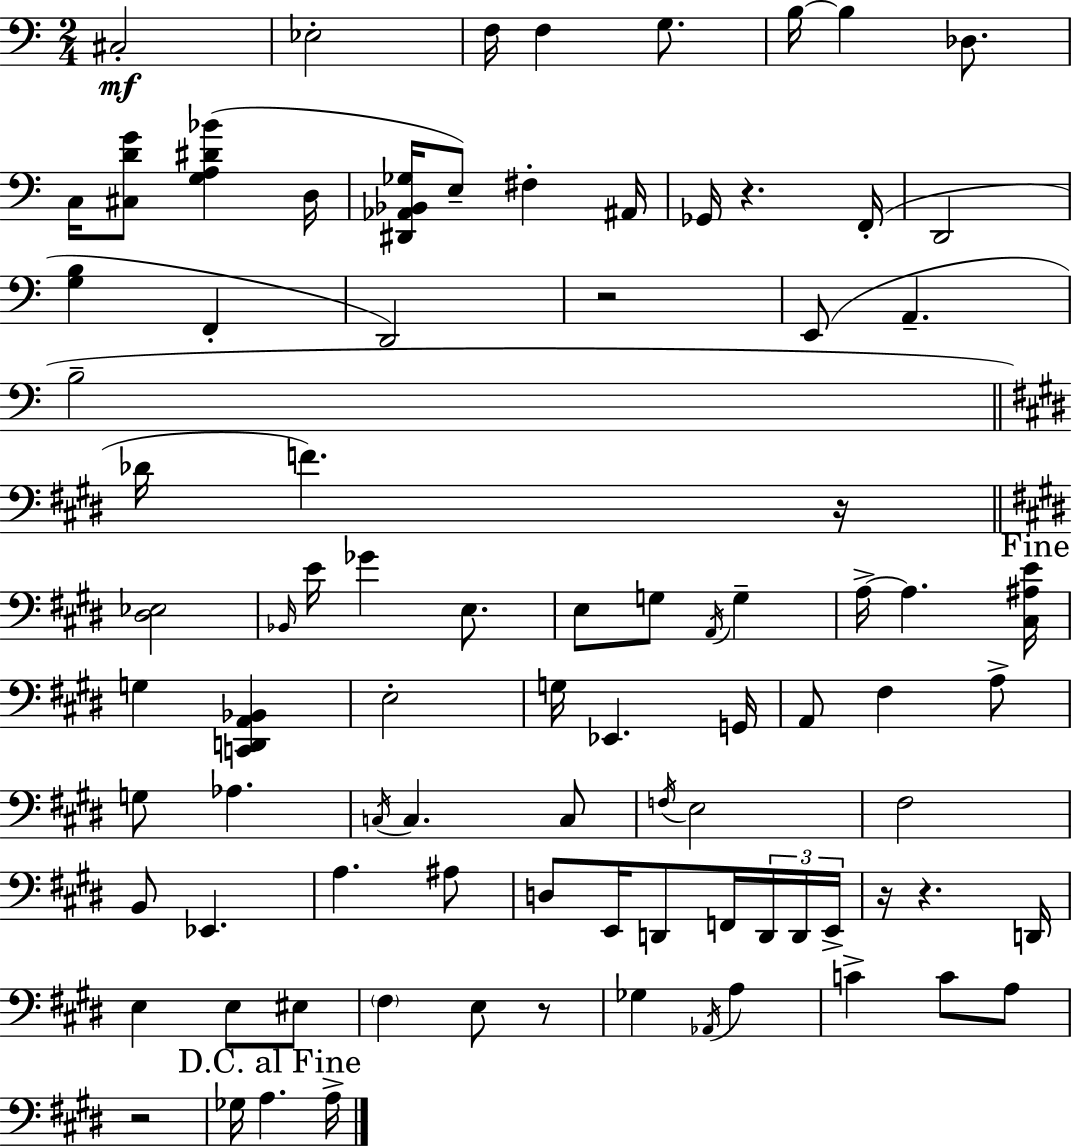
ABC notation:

X:1
T:
M:2/4
L:1/8
K:C clef=bass
!mf!.^C,4 | ._E,4 | F,/2 F,2 G,3/2 | B,/2- B,2 _D,3/2 |
C,/2 [^C,DG] ([G,A,^D_B]2 =D,/2 | [^D,,_A,,_B,,_G,]/2 !tenuto!E,) .^F,2 ^A,,/2 | _G,,/2 z3 (.F,,/2 | D,,4 |
[G,B,]2 .F,,2 | D,,4) | z4 | (E,, !tenuto!A,,3 |
!tenuto!B,4 ||
K:E clef=bass
_D/2 =F3) z/2 ||
K:E clef=bass
[D,_E,]4 | {_B,,/2} E/2 _G2 E,3/2 | E, =G, {/A,,/2} !tenuto!=G,2 | !accent!A,/2- A,3 [C,^A,E]/2 "^Fine"|
=G,2 [=C,,=D,,A,,_B,,]2 | .E,4 | =G,/2 _E,,3 =G,,/2 | A,, F,2 !accent!A, |
=G, _A,3 | {/=C,/2} =C,3 =C, | {/=F,/2} E,4 | F,4 |
B,, _E,,3 | A,3 ^A, | =D, E,,/2 =D,, =F,,/2 (3=D,,/2 =D,,/2 !accent!E,,/2 | z/2 z3 =D,,/2 |
E,2 E, ^E, | F,2 E, z | _G,2 {/_A,,/2} =A,2 | !accent!=C2 =C A, |
z4 | _G,/2 A,3 !accent!A,/2 "^D.C. al Fine"|]